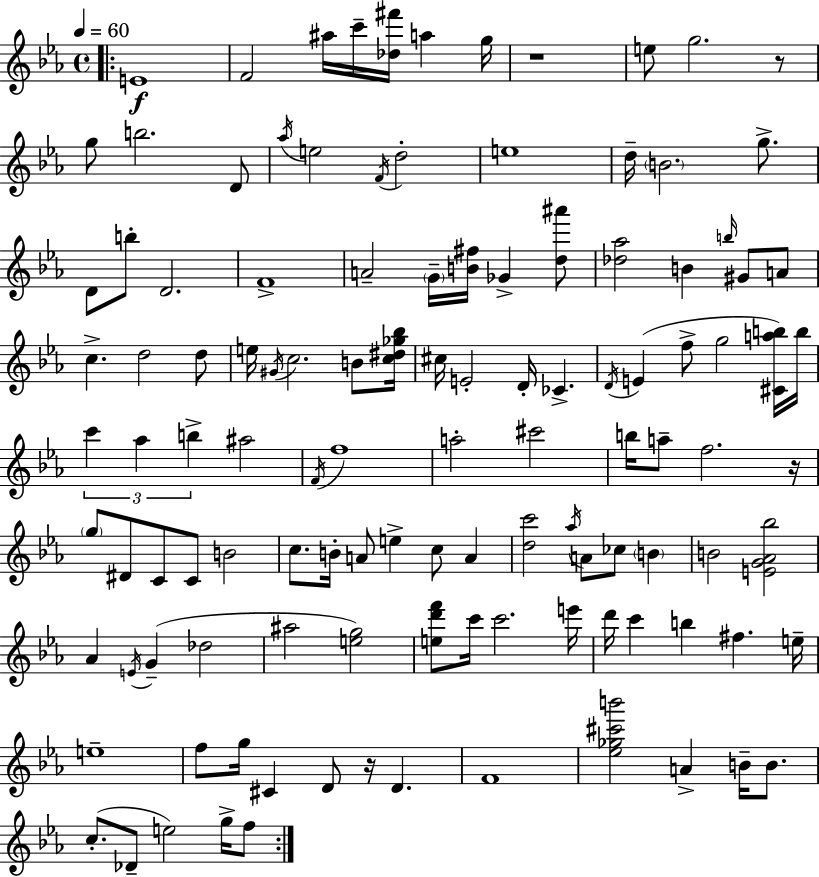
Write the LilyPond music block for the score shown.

{
  \clef treble
  \time 4/4
  \defaultTimeSignature
  \key c \minor
  \tempo 4 = 60
  \repeat volta 2 { \bar ".|:" e'1\f | f'2 ais''16 c'''16-- <des'' fis'''>16 a''4 g''16 | r1 | e''8 g''2. r8 | \break g''8 b''2. d'8 | \acciaccatura { aes''16 } e''2 \acciaccatura { f'16 } d''2-. | e''1 | d''16-- \parenthesize b'2. g''8.-> | \break d'8 b''8-. d'2. | f'1-> | a'2-- \parenthesize g'16-- <b' fis''>16 ges'4-> <d'' ais'''>8 | <des'' aes''>2 b'4 \grace { b''16 } gis'8 a'8 | \break c''4.-> d''2 d''8 | e''16 \acciaccatura { gis'16 } c''2. b'8 <c'' dis'' ges'' bes''>16 | cis''16 e'2-. d'16-. ces'4.-> | \acciaccatura { d'16 } e'4( f''8-> g''2 <cis' a'' b''>16) b''16 | \break \tuplet 3/2 { c'''4 aes''4 b''4-> } ais''2 | \acciaccatura { f'16 } f''1 | a''2-. cis'''2 | b''16 a''8-- f''2. r16 | \break \parenthesize g''8 dis'8 c'8 c'8 b'2 | c''8. b'16-. a'8 e''4-> c''8 a'4 | <d'' c'''>2 \acciaccatura { aes''16 } a'8 ces''8 \parenthesize b'4 | b'2 <e' g' aes' bes''>2 | \break aes'4 \acciaccatura { e'16 } g'4--( des''2 | ais''2 <e'' g''>2) | <e'' d''' f'''>8 c'''16 c'''2. e'''16 | d'''16 c'''4 b''4 fis''4. e''16-- | \break e''1-- | f''8 g''16 cis'4 d'8 r16 d'4. | f'1 | <ees'' ges'' cis''' b'''>2 a'4-> b'16-- b'8. | \break c''8.-.( des'8-- e''2) g''16-> f''8 | }
}